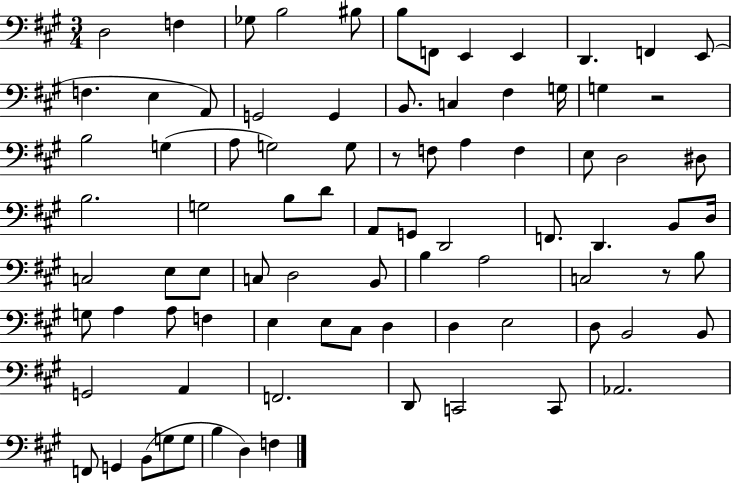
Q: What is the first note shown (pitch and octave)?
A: D3